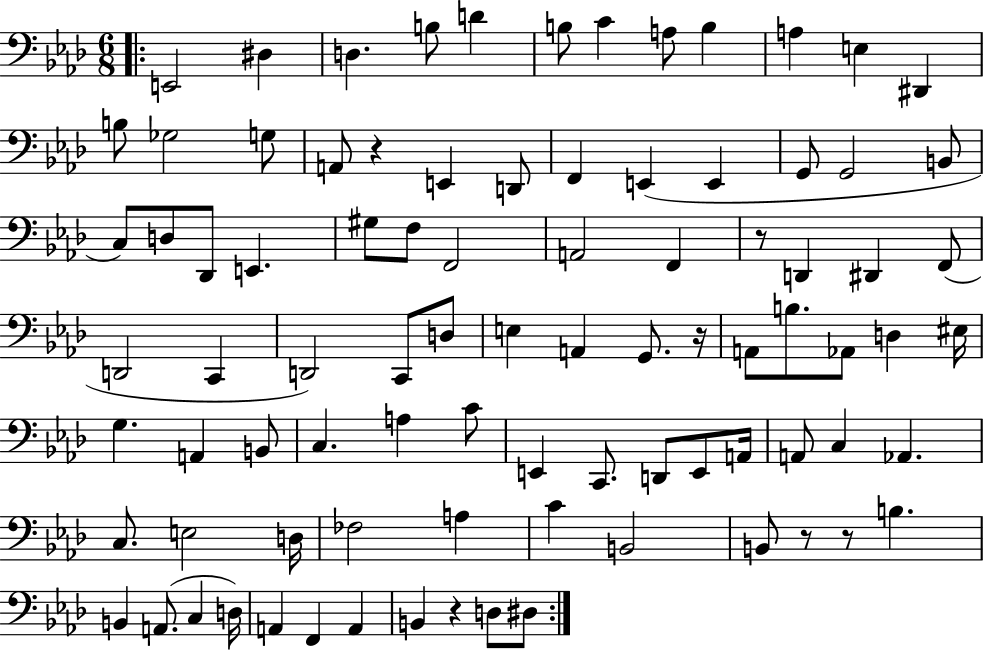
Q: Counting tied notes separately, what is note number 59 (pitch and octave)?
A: E2